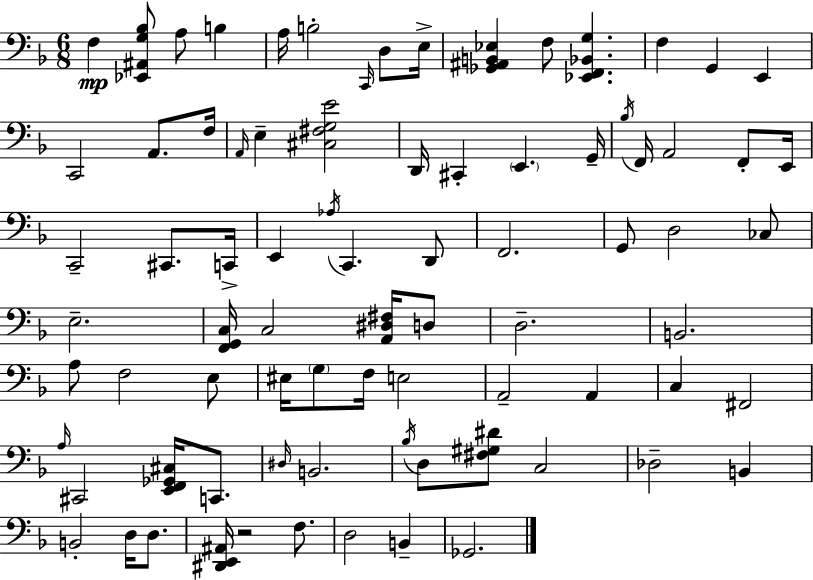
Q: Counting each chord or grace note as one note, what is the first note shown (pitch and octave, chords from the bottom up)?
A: F3